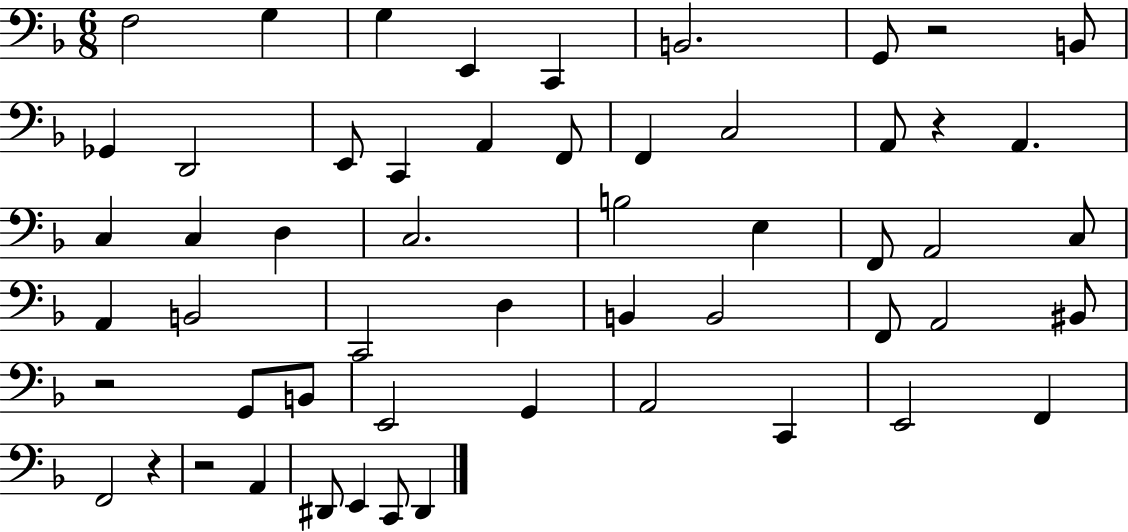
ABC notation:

X:1
T:
M:6/8
L:1/8
K:F clef=bass
F,4 G,2 | G,2 E,,2 C,,2 | =B,,6 | G,, z4 =B,, |
_G,,2 D,,4 | E,, C,,2 A,,2 F,, | F,,2 C,4 | A,, z2 A,,3 |
C,2 C,2 D,2 | C,6 | =B,4 E,2 | F,, A,,4 C, |
A,,2 =B,,4 | C,,4 D,2 | =B,,2 =B,,4 | F,, A,,4 ^B,, |
z4 G,, =B,, | E,,4 G,,2 | A,,4 C,,2 | E,,4 F,,2 |
F,,4 z2 | z4 A,,2 | ^D,, E,,2 C,, ^D,,2 |]